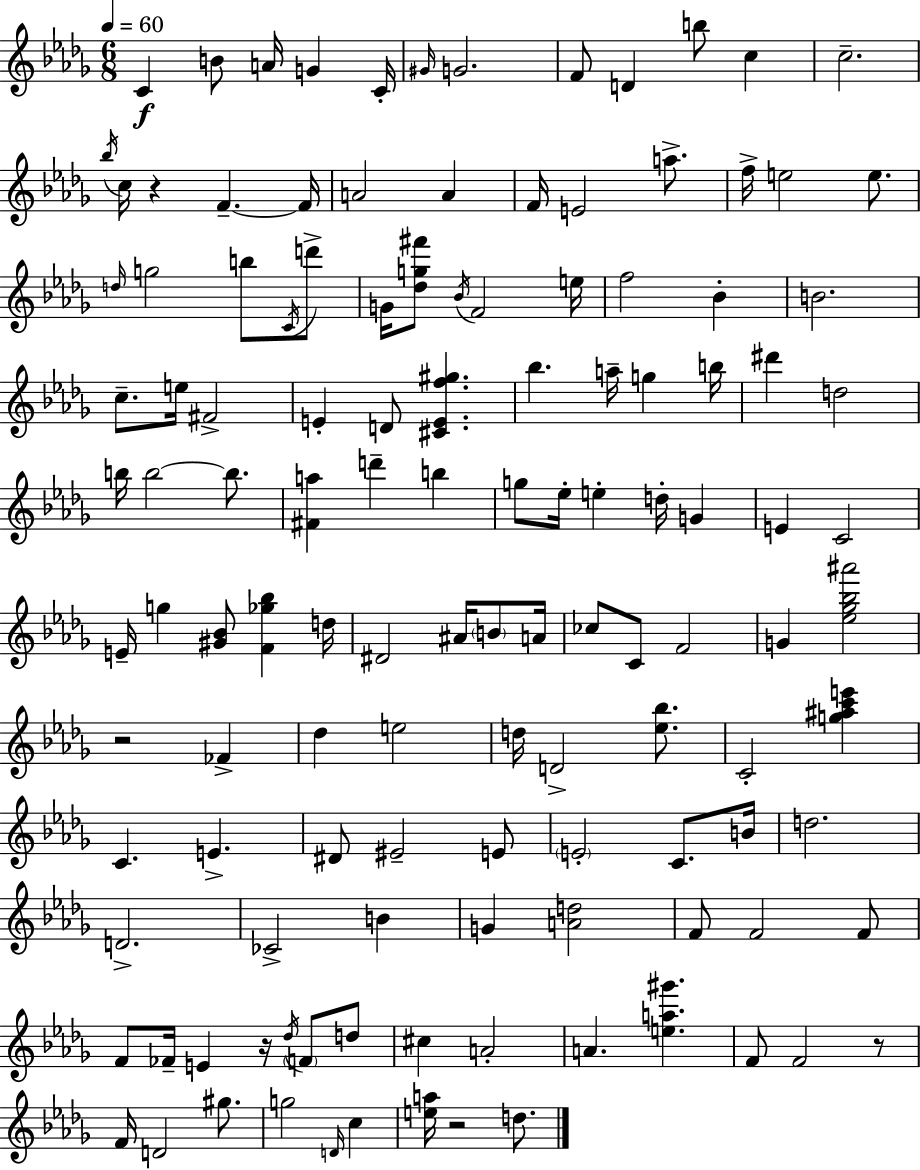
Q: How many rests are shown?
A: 5